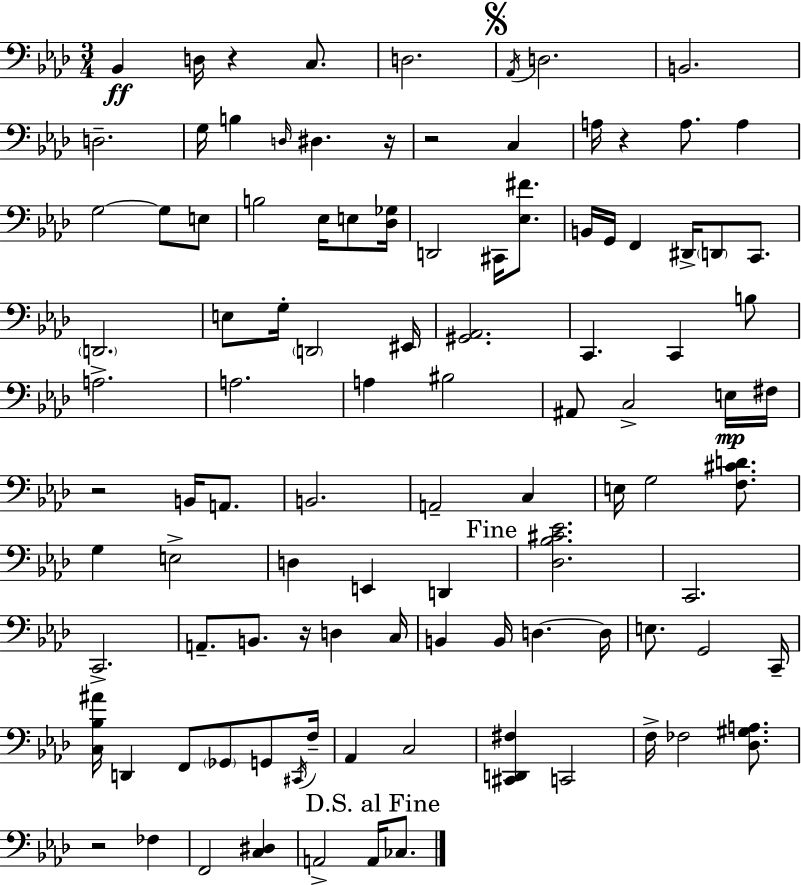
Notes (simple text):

Bb2/q D3/s R/q C3/e. D3/h. {Ab2/s} D3/h. B2/h. D3/h. G3/s B3/q {D3/s} D#3/q. R/s R/h C3/q A3/s R/q A3/e. A3/q G3/h G3/e E3/e B3/h Eb3/s E3/e [Db3,Gb3]/s D2/h C#2/s [Eb3,F#4]/e. B2/s G2/s F2/q D#2/s D2/e C2/e. D2/h. E3/e G3/s D2/h E#2/s [G#2,Ab2]/h. C2/q. C2/q B3/e A3/h. A3/h. A3/q B#3/h A#2/e C3/h E3/s F#3/s R/h B2/s A2/e. B2/h. A2/h C3/q E3/s G3/h [F3,C#4,D4]/e. G3/q E3/h D3/q E2/q D2/q [Db3,Bb3,C#4,Eb4]/h. C2/h. C2/h. A2/e. B2/e. R/s D3/q C3/s B2/q B2/s D3/q. D3/s E3/e. G2/h C2/s [C3,Bb3,A#4]/s D2/q F2/e Gb2/e G2/e {C#2/s} F3/s Ab2/q C3/h [C#2,D2,F#3]/q C2/h F3/s Fb3/h [Db3,G#3,A3]/e. R/h Fb3/q F2/h [C3,D#3]/q A2/h A2/s Cb3/e.